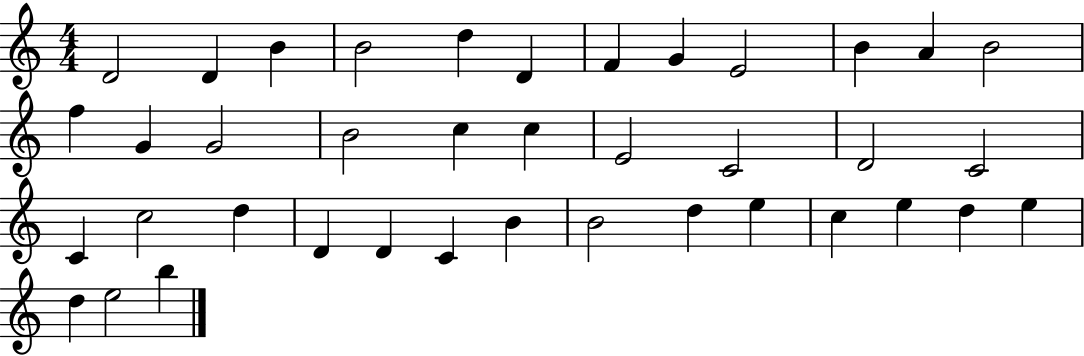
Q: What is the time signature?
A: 4/4